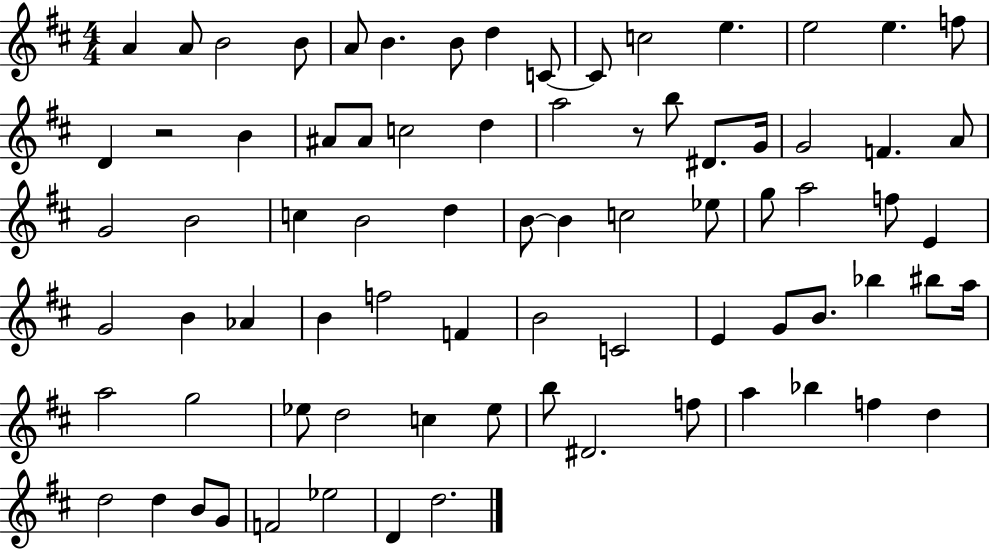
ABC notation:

X:1
T:
M:4/4
L:1/8
K:D
A2 A B4 B | A B3 B d2 =C- | =C =c4 e3 | e4 e3 =f |
D2 z4 B2 | ^A ^A =c4 d2 | a4 z b ^D3/2 G/2 | G4 =F3 A |
G4 B4 | =c2 B4 d2 | B- B2 =c4 _e | g a4 =f E2 |
G4 B2 _A2 | B2 =f4 =F2 | B4 =C4 | E2 G B3/2 _b2 ^b a/2 |
a4 g4 | _e d4 =c2 _e | b ^D6 =f | a2 _b2 =f2 d2 |
d4 d2 B G | =F4 _e4 | D2 d6 |]